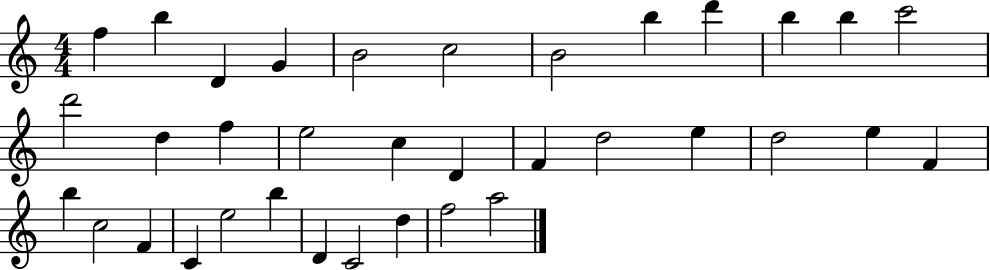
X:1
T:
M:4/4
L:1/8
K:C
f2 b2 D2 G2 | B4 c4 | B4 b2 d'2 | b2 b2 c'4 |
d'4 d2 f2 | e4 c2 D2 | F2 d4 e2 | d4 e2 F2 |
b2 c4 F2 | C2 e4 b2 | D2 C4 d2 | f4 a4 |]